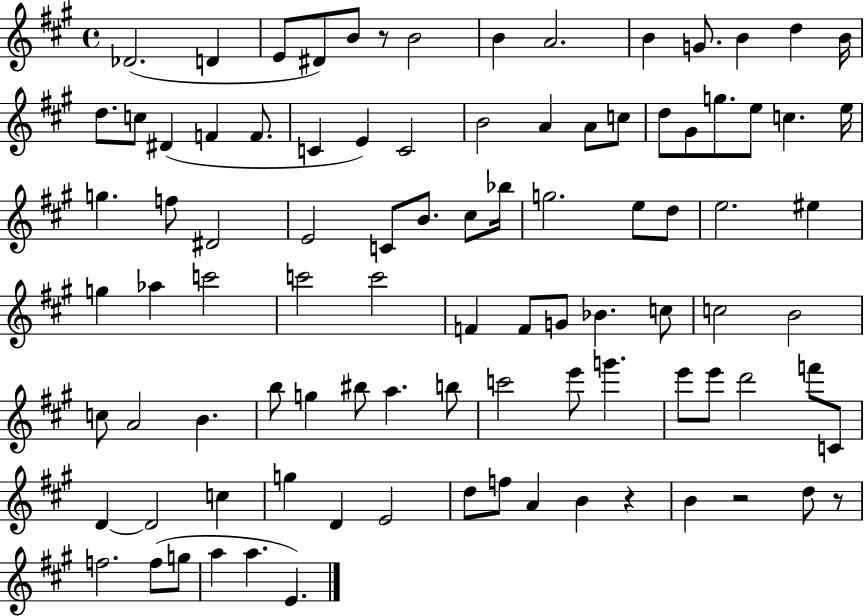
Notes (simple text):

Db4/h. D4/q E4/e D#4/e B4/e R/e B4/h B4/q A4/h. B4/q G4/e. B4/q D5/q B4/s D5/e. C5/e D#4/q F4/q F4/e. C4/q E4/q C4/h B4/h A4/q A4/e C5/e D5/e G#4/e G5/e. E5/e C5/q. E5/s G5/q. F5/e D#4/h E4/h C4/e B4/e. C#5/e Bb5/s G5/h. E5/e D5/e E5/h. E#5/q G5/q Ab5/q C6/h C6/h C6/h F4/q F4/e G4/e Bb4/q. C5/e C5/h B4/h C5/e A4/h B4/q. B5/e G5/q B#5/e A5/q. B5/e C6/h E6/e G6/q. E6/e E6/e D6/h F6/e C4/e D4/q D4/h C5/q G5/q D4/q E4/h D5/e F5/e A4/q B4/q R/q B4/q R/h D5/e R/e F5/h. F5/e G5/e A5/q A5/q. E4/q.